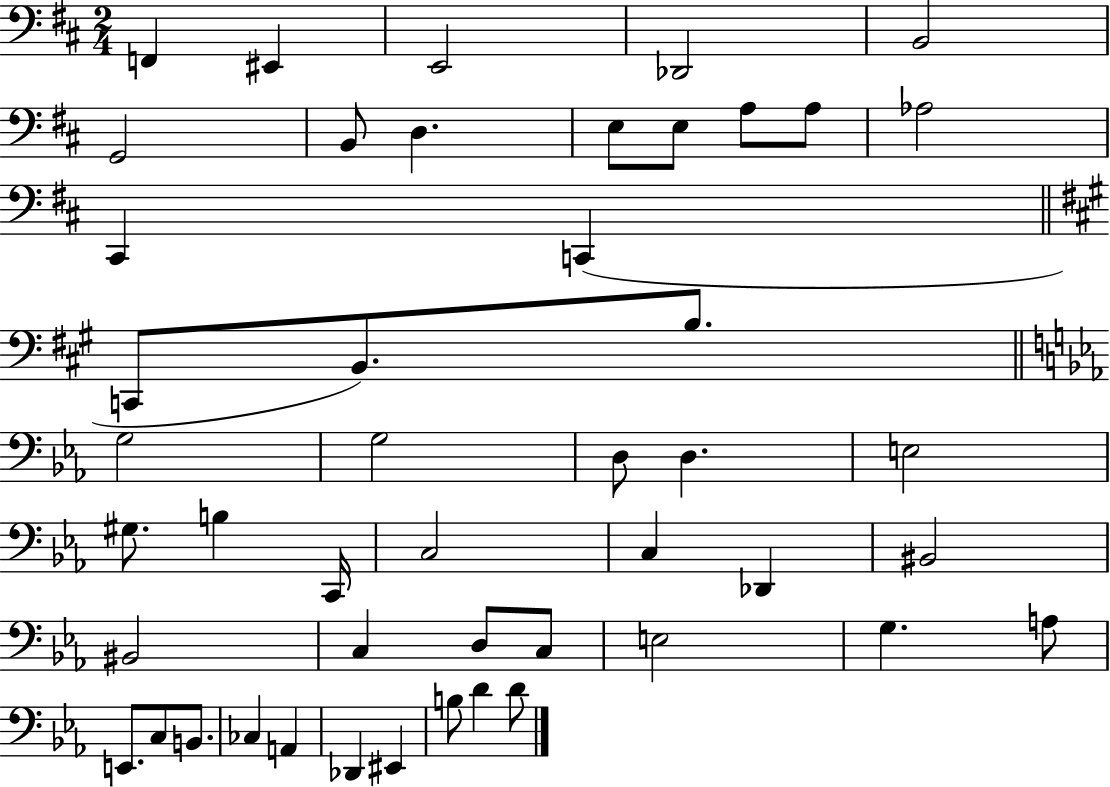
X:1
T:
M:2/4
L:1/8
K:D clef=bass
=F,,2 ^E,,2 | E,,4 | _D,,4 | B,,4 |
G,,4 | B,, D,3 | E, E, A, A, | _A,4 |
C,,2 (=C,,2 ||
K:A clef=bass
=C,, B,,3/2) B,3/2 ||
K:Cm clef=bass
G,4 | G,4 | D, D,3 | =E,4 |
^G,3/2 =B,2 C,,/2 | C,4 | C,2 _D,,2 | ^B,,4 |
^B,,4 | C,2 D, C, | =E,4 | G,3 =A, |
=E,,3/2 C, =B,,3/2 | _C,2 =A,,2 | _D,,2 ^E,,2 | =B, D2 D |]